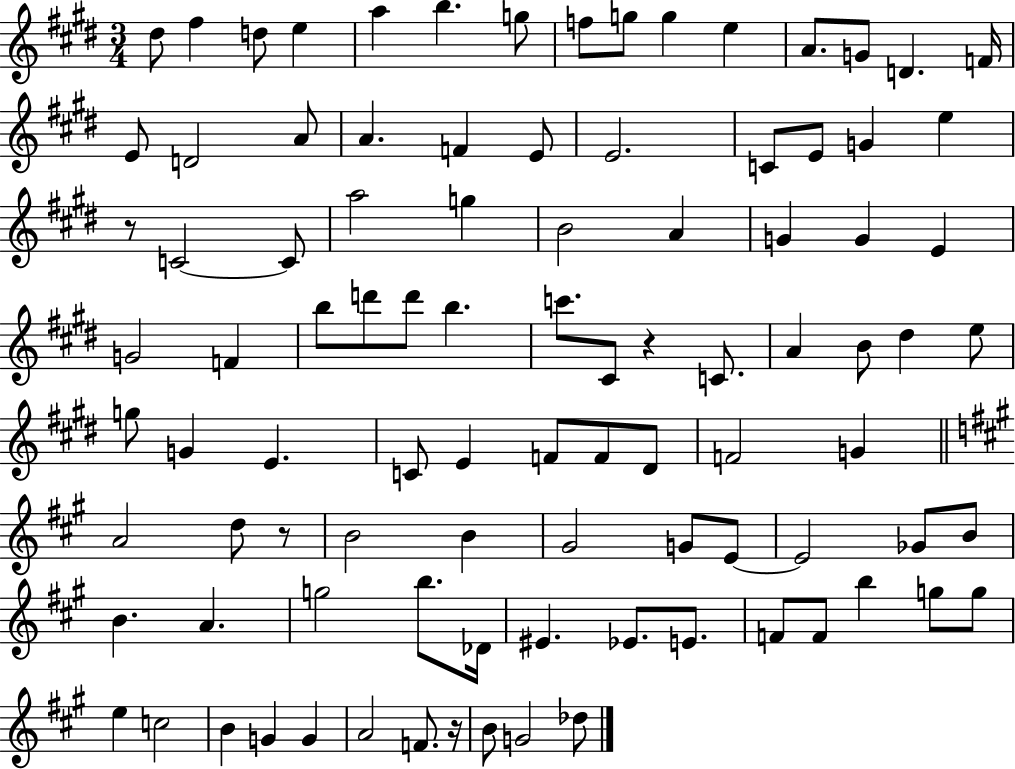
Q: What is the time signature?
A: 3/4